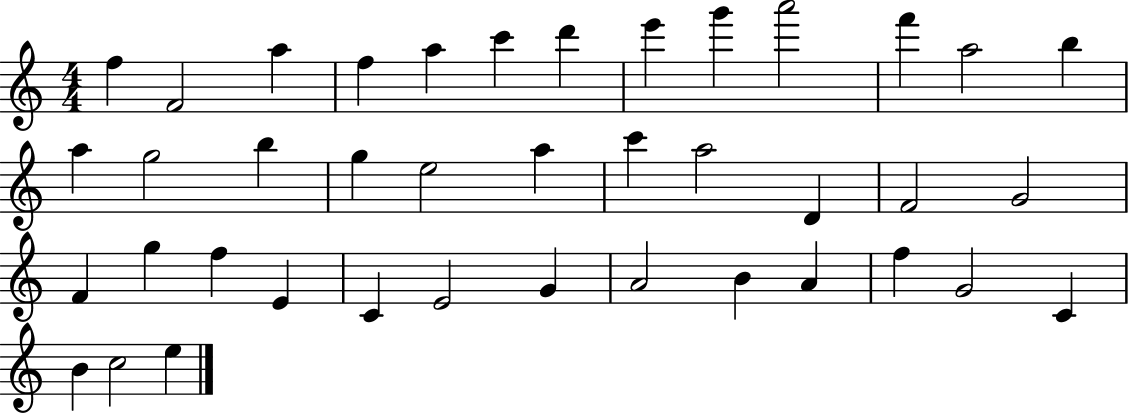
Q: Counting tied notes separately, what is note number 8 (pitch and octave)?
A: E6